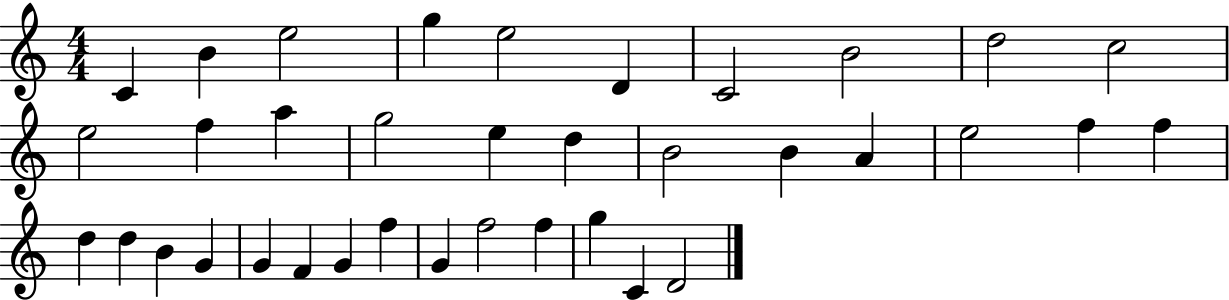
{
  \clef treble
  \numericTimeSignature
  \time 4/4
  \key c \major
  c'4 b'4 e''2 | g''4 e''2 d'4 | c'2 b'2 | d''2 c''2 | \break e''2 f''4 a''4 | g''2 e''4 d''4 | b'2 b'4 a'4 | e''2 f''4 f''4 | \break d''4 d''4 b'4 g'4 | g'4 f'4 g'4 f''4 | g'4 f''2 f''4 | g''4 c'4 d'2 | \break \bar "|."
}